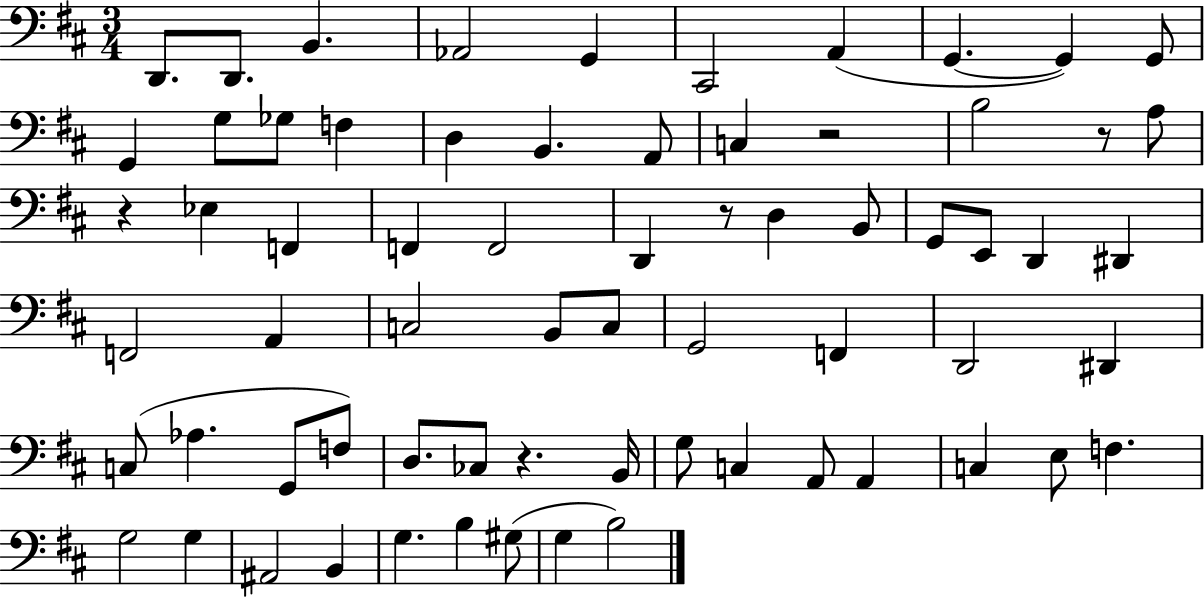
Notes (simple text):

D2/e. D2/e. B2/q. Ab2/h G2/q C#2/h A2/q G2/q. G2/q G2/e G2/q G3/e Gb3/e F3/q D3/q B2/q. A2/e C3/q R/h B3/h R/e A3/e R/q Eb3/q F2/q F2/q F2/h D2/q R/e D3/q B2/e G2/e E2/e D2/q D#2/q F2/h A2/q C3/h B2/e C3/e G2/h F2/q D2/h D#2/q C3/e Ab3/q. G2/e F3/e D3/e. Cb3/e R/q. B2/s G3/e C3/q A2/e A2/q C3/q E3/e F3/q. G3/h G3/q A#2/h B2/q G3/q. B3/q G#3/e G3/q B3/h